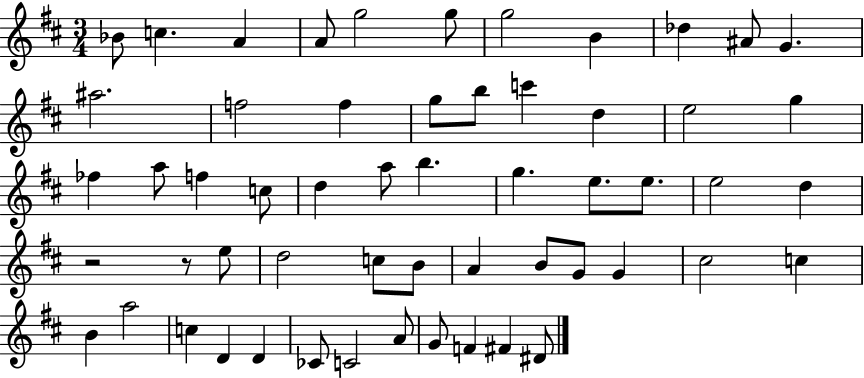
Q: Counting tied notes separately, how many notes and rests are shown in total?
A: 56